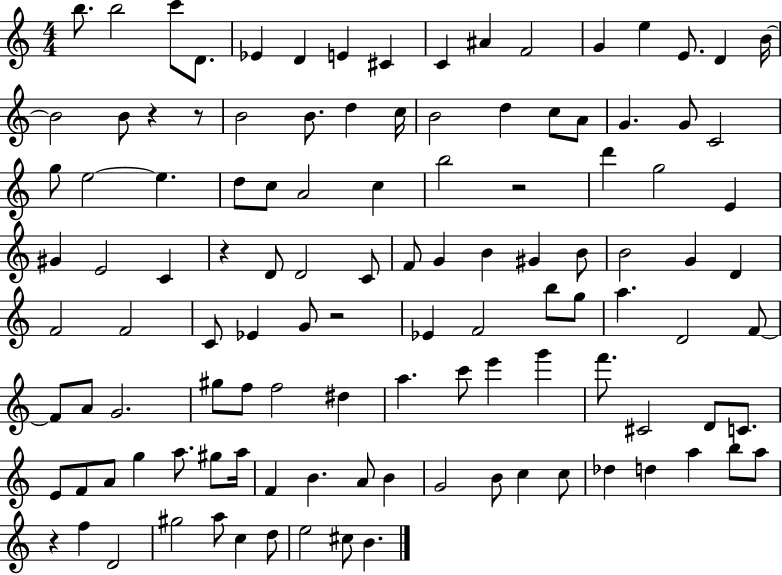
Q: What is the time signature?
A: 4/4